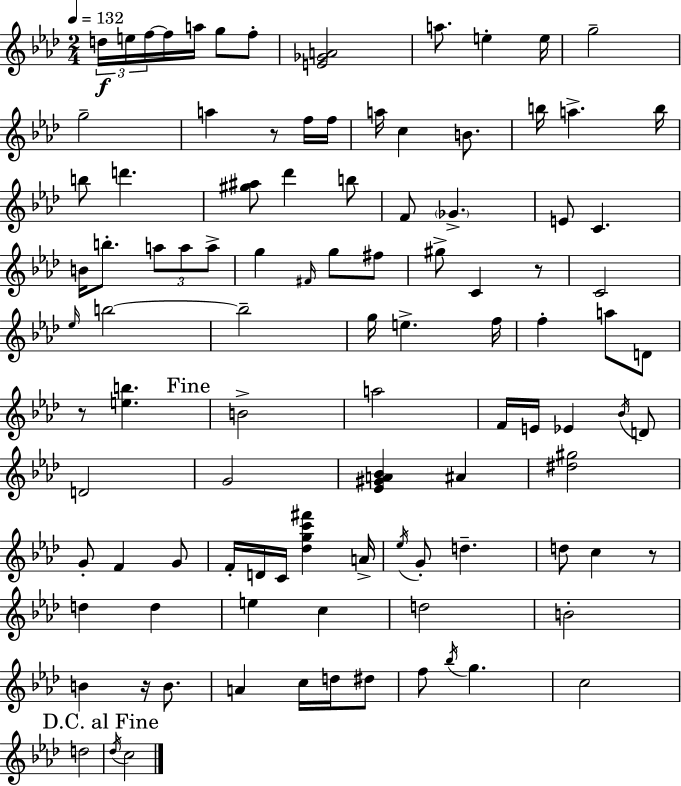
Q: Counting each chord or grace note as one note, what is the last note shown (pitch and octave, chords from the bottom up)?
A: C5